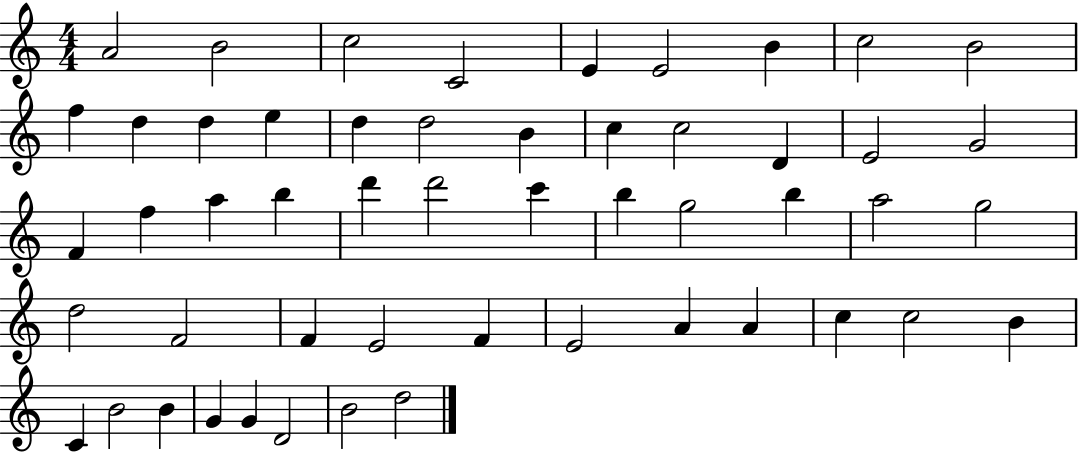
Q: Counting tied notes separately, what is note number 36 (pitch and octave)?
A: F4